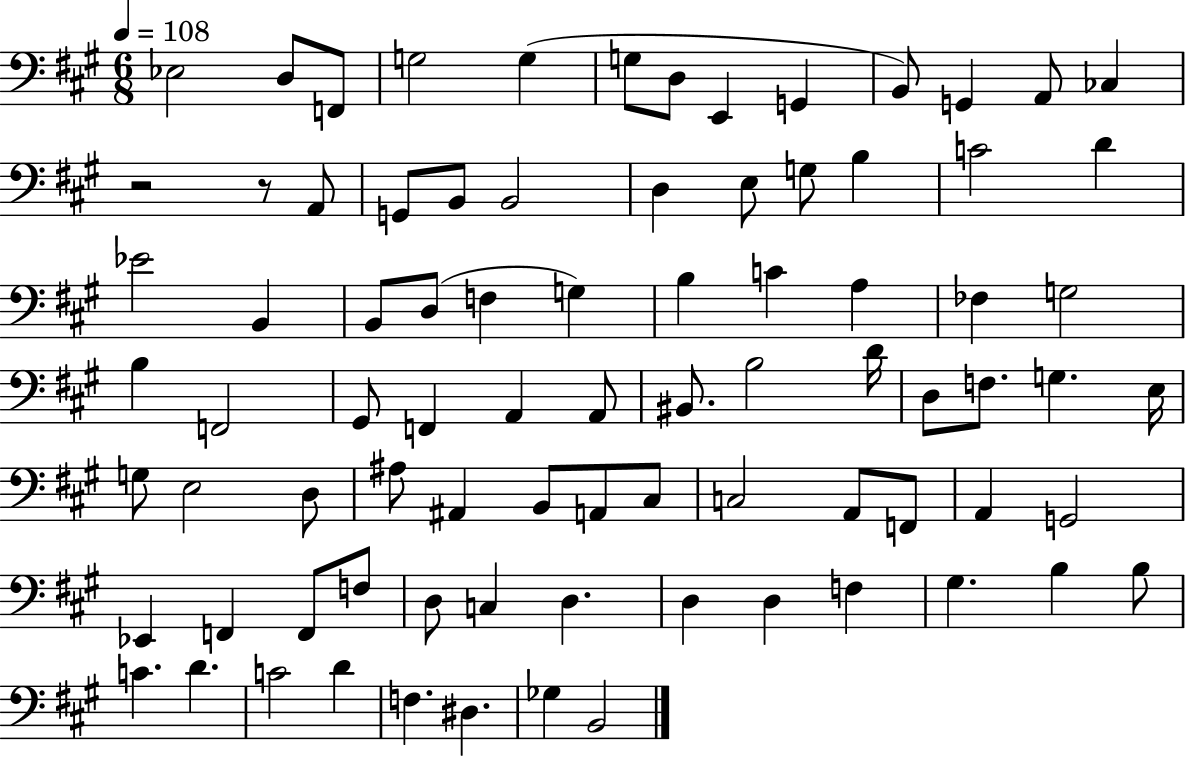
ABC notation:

X:1
T:
M:6/8
L:1/8
Q:1/4=108
K:A clef=bass
_E,4 D, =F,, | =G,4 (=G,2 | =G, D, E,,2 =G,,2 | B,,) =G,,2 A,, _C,2 |
z4 z A,, | =G,, B,, B,,4 | D,2 E, =G, B,2 | =C4 D2 |
_E4 B,,2 | B,, (D, =F,2 =G,2) | B,2 =C2 A,2 | _F,2 =G,4 |
B,2 =F,,4 | G,, =F,,2 A,,2 A,, | ^B,,3/2 =B,4 D/2 | D, =F,3/2 =G,3 E,/2 |
=G, E,4 D, | ^A, ^A,,2 B,, =A,, C, | =C,4 A,, =F,, | A,,2 =G,,4 |
_E,,2 =F,,2 =F,, =F, | D, =C,2 D,3 | D,2 D,2 =F,2 | G,3 B,2 B, |
=C3 D3 | =C4 D2 | =F,3 ^D,3 | _G,2 B,,4 |]